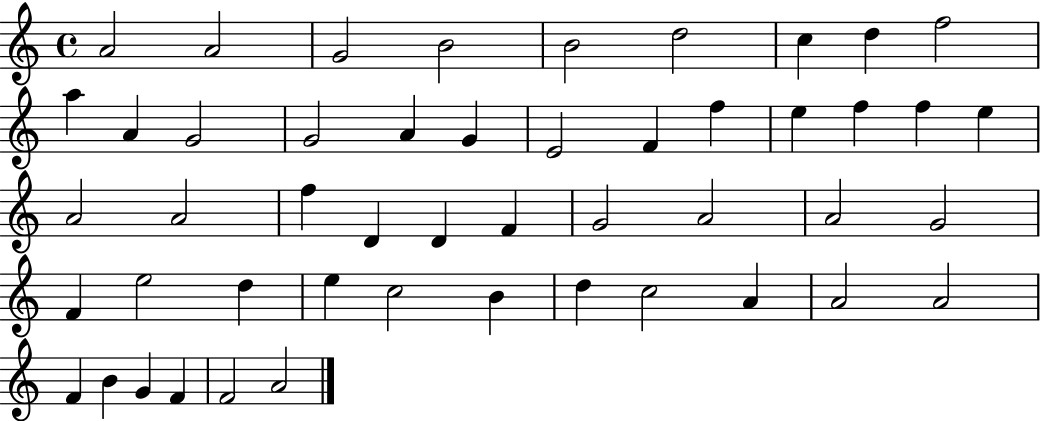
A4/h A4/h G4/h B4/h B4/h D5/h C5/q D5/q F5/h A5/q A4/q G4/h G4/h A4/q G4/q E4/h F4/q F5/q E5/q F5/q F5/q E5/q A4/h A4/h F5/q D4/q D4/q F4/q G4/h A4/h A4/h G4/h F4/q E5/h D5/q E5/q C5/h B4/q D5/q C5/h A4/q A4/h A4/h F4/q B4/q G4/q F4/q F4/h A4/h